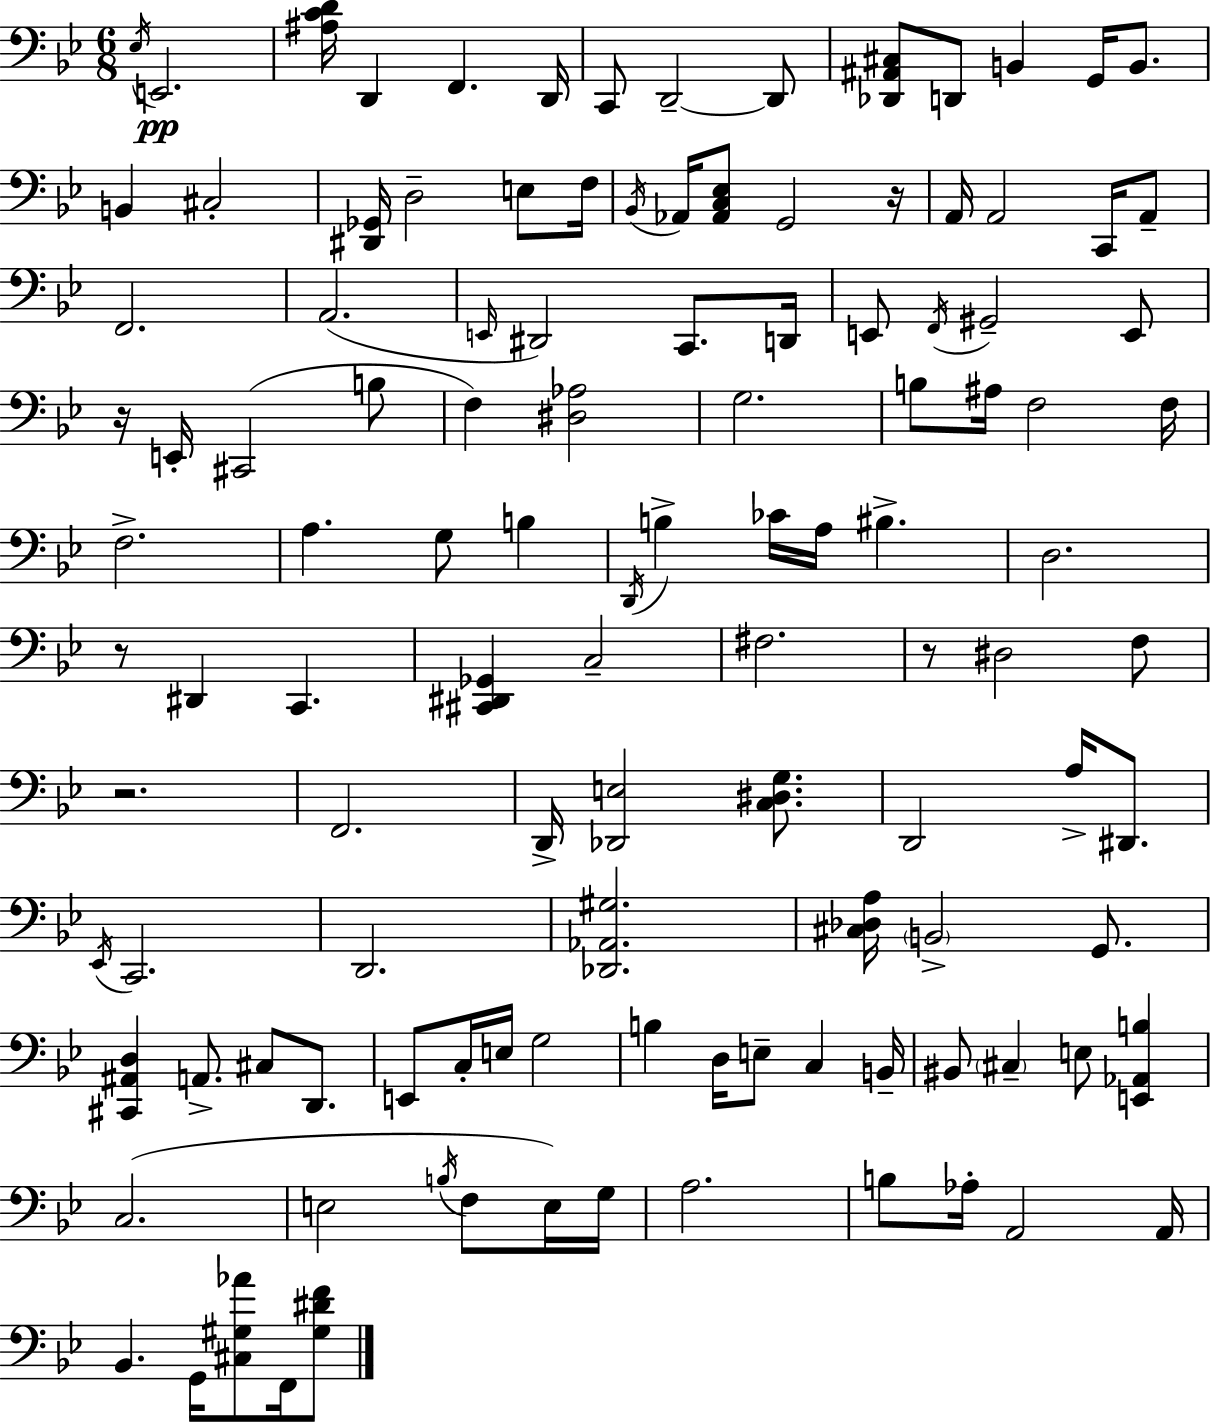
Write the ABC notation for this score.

X:1
T:
M:6/8
L:1/8
K:Bb clef=bass
{/E,/2} !pp!=E,,6 | [^A,CD]/2 D,,2 F,,3 D,,/2 | C,, !tenuto!D,,4- D,, | [_D,,^A,,^C,] =D,, =B,,2 G,,/2 =B,,3/2 |
=B,,2 .^C,4 | [^D,,_G,,]/2 !tenuto!=D,4 =E, F,/2 | {/B,,/2} _A,,/2 [_A,,C,E,] G,,4 z/2 | A,,/2 A,,4 C,,/2 !tenuto!A,, |
F,,6 | (A,,6 | {=E,,/2} ^D,,4) C,,3/2 =D,,/2 | =E,, {/F,,/2} !tenuto!^G,,4 =E,, |
z/2 .=E,,/2 (^C,,4 =B, | F,2) [^D,_A,]4 | G,6 | =B, ^A,/2 F,4 F,/2 |
!accent!F,6 | A,3 G, =B,2 | {/D,,/2} !accent!=B,2 _C/2 A,/2 !accent!^B,3 | D,6 |
z ^D,,2 C,,3 | [^C,,^D,,_G,,]2 !tenuto!=C,4 | ^F,6 | z ^D,4 F, |
z6 | F,,6 | !accent!D,,/2 [_D,,=E,]4 [C,^D,G,]3/2 | D,,4 !accent!A,/2 ^D,,3/2 |
{/E,,/2} C,,6 | D,,6 | [_D,,_A,,^G,]6 | [^C,_D,A,]/2 !accent!=B,,4 G,,3/2 |
[^C,,^A,,D,]2 !accent!=A,,3/2 ^C, D,,3/2 | =E,, .C,/2 =E,/2 G,4 | =B,2 D,/2 !tenuto!=E, C,2 !tenuto!=B,,/2 | ^B,, !tenuto!^C,2 =E, [=E,,_A,,=B,]2 |
(C,6 | =E,4 {/=B,/2} F, =E,/2) G,/2 | A,6 | =B, ._A,/2 =A,,4 =A,,/2 |
B,,3 G,,/2 [^C,^G,_A] F,,/2 [^G,^DF] |]